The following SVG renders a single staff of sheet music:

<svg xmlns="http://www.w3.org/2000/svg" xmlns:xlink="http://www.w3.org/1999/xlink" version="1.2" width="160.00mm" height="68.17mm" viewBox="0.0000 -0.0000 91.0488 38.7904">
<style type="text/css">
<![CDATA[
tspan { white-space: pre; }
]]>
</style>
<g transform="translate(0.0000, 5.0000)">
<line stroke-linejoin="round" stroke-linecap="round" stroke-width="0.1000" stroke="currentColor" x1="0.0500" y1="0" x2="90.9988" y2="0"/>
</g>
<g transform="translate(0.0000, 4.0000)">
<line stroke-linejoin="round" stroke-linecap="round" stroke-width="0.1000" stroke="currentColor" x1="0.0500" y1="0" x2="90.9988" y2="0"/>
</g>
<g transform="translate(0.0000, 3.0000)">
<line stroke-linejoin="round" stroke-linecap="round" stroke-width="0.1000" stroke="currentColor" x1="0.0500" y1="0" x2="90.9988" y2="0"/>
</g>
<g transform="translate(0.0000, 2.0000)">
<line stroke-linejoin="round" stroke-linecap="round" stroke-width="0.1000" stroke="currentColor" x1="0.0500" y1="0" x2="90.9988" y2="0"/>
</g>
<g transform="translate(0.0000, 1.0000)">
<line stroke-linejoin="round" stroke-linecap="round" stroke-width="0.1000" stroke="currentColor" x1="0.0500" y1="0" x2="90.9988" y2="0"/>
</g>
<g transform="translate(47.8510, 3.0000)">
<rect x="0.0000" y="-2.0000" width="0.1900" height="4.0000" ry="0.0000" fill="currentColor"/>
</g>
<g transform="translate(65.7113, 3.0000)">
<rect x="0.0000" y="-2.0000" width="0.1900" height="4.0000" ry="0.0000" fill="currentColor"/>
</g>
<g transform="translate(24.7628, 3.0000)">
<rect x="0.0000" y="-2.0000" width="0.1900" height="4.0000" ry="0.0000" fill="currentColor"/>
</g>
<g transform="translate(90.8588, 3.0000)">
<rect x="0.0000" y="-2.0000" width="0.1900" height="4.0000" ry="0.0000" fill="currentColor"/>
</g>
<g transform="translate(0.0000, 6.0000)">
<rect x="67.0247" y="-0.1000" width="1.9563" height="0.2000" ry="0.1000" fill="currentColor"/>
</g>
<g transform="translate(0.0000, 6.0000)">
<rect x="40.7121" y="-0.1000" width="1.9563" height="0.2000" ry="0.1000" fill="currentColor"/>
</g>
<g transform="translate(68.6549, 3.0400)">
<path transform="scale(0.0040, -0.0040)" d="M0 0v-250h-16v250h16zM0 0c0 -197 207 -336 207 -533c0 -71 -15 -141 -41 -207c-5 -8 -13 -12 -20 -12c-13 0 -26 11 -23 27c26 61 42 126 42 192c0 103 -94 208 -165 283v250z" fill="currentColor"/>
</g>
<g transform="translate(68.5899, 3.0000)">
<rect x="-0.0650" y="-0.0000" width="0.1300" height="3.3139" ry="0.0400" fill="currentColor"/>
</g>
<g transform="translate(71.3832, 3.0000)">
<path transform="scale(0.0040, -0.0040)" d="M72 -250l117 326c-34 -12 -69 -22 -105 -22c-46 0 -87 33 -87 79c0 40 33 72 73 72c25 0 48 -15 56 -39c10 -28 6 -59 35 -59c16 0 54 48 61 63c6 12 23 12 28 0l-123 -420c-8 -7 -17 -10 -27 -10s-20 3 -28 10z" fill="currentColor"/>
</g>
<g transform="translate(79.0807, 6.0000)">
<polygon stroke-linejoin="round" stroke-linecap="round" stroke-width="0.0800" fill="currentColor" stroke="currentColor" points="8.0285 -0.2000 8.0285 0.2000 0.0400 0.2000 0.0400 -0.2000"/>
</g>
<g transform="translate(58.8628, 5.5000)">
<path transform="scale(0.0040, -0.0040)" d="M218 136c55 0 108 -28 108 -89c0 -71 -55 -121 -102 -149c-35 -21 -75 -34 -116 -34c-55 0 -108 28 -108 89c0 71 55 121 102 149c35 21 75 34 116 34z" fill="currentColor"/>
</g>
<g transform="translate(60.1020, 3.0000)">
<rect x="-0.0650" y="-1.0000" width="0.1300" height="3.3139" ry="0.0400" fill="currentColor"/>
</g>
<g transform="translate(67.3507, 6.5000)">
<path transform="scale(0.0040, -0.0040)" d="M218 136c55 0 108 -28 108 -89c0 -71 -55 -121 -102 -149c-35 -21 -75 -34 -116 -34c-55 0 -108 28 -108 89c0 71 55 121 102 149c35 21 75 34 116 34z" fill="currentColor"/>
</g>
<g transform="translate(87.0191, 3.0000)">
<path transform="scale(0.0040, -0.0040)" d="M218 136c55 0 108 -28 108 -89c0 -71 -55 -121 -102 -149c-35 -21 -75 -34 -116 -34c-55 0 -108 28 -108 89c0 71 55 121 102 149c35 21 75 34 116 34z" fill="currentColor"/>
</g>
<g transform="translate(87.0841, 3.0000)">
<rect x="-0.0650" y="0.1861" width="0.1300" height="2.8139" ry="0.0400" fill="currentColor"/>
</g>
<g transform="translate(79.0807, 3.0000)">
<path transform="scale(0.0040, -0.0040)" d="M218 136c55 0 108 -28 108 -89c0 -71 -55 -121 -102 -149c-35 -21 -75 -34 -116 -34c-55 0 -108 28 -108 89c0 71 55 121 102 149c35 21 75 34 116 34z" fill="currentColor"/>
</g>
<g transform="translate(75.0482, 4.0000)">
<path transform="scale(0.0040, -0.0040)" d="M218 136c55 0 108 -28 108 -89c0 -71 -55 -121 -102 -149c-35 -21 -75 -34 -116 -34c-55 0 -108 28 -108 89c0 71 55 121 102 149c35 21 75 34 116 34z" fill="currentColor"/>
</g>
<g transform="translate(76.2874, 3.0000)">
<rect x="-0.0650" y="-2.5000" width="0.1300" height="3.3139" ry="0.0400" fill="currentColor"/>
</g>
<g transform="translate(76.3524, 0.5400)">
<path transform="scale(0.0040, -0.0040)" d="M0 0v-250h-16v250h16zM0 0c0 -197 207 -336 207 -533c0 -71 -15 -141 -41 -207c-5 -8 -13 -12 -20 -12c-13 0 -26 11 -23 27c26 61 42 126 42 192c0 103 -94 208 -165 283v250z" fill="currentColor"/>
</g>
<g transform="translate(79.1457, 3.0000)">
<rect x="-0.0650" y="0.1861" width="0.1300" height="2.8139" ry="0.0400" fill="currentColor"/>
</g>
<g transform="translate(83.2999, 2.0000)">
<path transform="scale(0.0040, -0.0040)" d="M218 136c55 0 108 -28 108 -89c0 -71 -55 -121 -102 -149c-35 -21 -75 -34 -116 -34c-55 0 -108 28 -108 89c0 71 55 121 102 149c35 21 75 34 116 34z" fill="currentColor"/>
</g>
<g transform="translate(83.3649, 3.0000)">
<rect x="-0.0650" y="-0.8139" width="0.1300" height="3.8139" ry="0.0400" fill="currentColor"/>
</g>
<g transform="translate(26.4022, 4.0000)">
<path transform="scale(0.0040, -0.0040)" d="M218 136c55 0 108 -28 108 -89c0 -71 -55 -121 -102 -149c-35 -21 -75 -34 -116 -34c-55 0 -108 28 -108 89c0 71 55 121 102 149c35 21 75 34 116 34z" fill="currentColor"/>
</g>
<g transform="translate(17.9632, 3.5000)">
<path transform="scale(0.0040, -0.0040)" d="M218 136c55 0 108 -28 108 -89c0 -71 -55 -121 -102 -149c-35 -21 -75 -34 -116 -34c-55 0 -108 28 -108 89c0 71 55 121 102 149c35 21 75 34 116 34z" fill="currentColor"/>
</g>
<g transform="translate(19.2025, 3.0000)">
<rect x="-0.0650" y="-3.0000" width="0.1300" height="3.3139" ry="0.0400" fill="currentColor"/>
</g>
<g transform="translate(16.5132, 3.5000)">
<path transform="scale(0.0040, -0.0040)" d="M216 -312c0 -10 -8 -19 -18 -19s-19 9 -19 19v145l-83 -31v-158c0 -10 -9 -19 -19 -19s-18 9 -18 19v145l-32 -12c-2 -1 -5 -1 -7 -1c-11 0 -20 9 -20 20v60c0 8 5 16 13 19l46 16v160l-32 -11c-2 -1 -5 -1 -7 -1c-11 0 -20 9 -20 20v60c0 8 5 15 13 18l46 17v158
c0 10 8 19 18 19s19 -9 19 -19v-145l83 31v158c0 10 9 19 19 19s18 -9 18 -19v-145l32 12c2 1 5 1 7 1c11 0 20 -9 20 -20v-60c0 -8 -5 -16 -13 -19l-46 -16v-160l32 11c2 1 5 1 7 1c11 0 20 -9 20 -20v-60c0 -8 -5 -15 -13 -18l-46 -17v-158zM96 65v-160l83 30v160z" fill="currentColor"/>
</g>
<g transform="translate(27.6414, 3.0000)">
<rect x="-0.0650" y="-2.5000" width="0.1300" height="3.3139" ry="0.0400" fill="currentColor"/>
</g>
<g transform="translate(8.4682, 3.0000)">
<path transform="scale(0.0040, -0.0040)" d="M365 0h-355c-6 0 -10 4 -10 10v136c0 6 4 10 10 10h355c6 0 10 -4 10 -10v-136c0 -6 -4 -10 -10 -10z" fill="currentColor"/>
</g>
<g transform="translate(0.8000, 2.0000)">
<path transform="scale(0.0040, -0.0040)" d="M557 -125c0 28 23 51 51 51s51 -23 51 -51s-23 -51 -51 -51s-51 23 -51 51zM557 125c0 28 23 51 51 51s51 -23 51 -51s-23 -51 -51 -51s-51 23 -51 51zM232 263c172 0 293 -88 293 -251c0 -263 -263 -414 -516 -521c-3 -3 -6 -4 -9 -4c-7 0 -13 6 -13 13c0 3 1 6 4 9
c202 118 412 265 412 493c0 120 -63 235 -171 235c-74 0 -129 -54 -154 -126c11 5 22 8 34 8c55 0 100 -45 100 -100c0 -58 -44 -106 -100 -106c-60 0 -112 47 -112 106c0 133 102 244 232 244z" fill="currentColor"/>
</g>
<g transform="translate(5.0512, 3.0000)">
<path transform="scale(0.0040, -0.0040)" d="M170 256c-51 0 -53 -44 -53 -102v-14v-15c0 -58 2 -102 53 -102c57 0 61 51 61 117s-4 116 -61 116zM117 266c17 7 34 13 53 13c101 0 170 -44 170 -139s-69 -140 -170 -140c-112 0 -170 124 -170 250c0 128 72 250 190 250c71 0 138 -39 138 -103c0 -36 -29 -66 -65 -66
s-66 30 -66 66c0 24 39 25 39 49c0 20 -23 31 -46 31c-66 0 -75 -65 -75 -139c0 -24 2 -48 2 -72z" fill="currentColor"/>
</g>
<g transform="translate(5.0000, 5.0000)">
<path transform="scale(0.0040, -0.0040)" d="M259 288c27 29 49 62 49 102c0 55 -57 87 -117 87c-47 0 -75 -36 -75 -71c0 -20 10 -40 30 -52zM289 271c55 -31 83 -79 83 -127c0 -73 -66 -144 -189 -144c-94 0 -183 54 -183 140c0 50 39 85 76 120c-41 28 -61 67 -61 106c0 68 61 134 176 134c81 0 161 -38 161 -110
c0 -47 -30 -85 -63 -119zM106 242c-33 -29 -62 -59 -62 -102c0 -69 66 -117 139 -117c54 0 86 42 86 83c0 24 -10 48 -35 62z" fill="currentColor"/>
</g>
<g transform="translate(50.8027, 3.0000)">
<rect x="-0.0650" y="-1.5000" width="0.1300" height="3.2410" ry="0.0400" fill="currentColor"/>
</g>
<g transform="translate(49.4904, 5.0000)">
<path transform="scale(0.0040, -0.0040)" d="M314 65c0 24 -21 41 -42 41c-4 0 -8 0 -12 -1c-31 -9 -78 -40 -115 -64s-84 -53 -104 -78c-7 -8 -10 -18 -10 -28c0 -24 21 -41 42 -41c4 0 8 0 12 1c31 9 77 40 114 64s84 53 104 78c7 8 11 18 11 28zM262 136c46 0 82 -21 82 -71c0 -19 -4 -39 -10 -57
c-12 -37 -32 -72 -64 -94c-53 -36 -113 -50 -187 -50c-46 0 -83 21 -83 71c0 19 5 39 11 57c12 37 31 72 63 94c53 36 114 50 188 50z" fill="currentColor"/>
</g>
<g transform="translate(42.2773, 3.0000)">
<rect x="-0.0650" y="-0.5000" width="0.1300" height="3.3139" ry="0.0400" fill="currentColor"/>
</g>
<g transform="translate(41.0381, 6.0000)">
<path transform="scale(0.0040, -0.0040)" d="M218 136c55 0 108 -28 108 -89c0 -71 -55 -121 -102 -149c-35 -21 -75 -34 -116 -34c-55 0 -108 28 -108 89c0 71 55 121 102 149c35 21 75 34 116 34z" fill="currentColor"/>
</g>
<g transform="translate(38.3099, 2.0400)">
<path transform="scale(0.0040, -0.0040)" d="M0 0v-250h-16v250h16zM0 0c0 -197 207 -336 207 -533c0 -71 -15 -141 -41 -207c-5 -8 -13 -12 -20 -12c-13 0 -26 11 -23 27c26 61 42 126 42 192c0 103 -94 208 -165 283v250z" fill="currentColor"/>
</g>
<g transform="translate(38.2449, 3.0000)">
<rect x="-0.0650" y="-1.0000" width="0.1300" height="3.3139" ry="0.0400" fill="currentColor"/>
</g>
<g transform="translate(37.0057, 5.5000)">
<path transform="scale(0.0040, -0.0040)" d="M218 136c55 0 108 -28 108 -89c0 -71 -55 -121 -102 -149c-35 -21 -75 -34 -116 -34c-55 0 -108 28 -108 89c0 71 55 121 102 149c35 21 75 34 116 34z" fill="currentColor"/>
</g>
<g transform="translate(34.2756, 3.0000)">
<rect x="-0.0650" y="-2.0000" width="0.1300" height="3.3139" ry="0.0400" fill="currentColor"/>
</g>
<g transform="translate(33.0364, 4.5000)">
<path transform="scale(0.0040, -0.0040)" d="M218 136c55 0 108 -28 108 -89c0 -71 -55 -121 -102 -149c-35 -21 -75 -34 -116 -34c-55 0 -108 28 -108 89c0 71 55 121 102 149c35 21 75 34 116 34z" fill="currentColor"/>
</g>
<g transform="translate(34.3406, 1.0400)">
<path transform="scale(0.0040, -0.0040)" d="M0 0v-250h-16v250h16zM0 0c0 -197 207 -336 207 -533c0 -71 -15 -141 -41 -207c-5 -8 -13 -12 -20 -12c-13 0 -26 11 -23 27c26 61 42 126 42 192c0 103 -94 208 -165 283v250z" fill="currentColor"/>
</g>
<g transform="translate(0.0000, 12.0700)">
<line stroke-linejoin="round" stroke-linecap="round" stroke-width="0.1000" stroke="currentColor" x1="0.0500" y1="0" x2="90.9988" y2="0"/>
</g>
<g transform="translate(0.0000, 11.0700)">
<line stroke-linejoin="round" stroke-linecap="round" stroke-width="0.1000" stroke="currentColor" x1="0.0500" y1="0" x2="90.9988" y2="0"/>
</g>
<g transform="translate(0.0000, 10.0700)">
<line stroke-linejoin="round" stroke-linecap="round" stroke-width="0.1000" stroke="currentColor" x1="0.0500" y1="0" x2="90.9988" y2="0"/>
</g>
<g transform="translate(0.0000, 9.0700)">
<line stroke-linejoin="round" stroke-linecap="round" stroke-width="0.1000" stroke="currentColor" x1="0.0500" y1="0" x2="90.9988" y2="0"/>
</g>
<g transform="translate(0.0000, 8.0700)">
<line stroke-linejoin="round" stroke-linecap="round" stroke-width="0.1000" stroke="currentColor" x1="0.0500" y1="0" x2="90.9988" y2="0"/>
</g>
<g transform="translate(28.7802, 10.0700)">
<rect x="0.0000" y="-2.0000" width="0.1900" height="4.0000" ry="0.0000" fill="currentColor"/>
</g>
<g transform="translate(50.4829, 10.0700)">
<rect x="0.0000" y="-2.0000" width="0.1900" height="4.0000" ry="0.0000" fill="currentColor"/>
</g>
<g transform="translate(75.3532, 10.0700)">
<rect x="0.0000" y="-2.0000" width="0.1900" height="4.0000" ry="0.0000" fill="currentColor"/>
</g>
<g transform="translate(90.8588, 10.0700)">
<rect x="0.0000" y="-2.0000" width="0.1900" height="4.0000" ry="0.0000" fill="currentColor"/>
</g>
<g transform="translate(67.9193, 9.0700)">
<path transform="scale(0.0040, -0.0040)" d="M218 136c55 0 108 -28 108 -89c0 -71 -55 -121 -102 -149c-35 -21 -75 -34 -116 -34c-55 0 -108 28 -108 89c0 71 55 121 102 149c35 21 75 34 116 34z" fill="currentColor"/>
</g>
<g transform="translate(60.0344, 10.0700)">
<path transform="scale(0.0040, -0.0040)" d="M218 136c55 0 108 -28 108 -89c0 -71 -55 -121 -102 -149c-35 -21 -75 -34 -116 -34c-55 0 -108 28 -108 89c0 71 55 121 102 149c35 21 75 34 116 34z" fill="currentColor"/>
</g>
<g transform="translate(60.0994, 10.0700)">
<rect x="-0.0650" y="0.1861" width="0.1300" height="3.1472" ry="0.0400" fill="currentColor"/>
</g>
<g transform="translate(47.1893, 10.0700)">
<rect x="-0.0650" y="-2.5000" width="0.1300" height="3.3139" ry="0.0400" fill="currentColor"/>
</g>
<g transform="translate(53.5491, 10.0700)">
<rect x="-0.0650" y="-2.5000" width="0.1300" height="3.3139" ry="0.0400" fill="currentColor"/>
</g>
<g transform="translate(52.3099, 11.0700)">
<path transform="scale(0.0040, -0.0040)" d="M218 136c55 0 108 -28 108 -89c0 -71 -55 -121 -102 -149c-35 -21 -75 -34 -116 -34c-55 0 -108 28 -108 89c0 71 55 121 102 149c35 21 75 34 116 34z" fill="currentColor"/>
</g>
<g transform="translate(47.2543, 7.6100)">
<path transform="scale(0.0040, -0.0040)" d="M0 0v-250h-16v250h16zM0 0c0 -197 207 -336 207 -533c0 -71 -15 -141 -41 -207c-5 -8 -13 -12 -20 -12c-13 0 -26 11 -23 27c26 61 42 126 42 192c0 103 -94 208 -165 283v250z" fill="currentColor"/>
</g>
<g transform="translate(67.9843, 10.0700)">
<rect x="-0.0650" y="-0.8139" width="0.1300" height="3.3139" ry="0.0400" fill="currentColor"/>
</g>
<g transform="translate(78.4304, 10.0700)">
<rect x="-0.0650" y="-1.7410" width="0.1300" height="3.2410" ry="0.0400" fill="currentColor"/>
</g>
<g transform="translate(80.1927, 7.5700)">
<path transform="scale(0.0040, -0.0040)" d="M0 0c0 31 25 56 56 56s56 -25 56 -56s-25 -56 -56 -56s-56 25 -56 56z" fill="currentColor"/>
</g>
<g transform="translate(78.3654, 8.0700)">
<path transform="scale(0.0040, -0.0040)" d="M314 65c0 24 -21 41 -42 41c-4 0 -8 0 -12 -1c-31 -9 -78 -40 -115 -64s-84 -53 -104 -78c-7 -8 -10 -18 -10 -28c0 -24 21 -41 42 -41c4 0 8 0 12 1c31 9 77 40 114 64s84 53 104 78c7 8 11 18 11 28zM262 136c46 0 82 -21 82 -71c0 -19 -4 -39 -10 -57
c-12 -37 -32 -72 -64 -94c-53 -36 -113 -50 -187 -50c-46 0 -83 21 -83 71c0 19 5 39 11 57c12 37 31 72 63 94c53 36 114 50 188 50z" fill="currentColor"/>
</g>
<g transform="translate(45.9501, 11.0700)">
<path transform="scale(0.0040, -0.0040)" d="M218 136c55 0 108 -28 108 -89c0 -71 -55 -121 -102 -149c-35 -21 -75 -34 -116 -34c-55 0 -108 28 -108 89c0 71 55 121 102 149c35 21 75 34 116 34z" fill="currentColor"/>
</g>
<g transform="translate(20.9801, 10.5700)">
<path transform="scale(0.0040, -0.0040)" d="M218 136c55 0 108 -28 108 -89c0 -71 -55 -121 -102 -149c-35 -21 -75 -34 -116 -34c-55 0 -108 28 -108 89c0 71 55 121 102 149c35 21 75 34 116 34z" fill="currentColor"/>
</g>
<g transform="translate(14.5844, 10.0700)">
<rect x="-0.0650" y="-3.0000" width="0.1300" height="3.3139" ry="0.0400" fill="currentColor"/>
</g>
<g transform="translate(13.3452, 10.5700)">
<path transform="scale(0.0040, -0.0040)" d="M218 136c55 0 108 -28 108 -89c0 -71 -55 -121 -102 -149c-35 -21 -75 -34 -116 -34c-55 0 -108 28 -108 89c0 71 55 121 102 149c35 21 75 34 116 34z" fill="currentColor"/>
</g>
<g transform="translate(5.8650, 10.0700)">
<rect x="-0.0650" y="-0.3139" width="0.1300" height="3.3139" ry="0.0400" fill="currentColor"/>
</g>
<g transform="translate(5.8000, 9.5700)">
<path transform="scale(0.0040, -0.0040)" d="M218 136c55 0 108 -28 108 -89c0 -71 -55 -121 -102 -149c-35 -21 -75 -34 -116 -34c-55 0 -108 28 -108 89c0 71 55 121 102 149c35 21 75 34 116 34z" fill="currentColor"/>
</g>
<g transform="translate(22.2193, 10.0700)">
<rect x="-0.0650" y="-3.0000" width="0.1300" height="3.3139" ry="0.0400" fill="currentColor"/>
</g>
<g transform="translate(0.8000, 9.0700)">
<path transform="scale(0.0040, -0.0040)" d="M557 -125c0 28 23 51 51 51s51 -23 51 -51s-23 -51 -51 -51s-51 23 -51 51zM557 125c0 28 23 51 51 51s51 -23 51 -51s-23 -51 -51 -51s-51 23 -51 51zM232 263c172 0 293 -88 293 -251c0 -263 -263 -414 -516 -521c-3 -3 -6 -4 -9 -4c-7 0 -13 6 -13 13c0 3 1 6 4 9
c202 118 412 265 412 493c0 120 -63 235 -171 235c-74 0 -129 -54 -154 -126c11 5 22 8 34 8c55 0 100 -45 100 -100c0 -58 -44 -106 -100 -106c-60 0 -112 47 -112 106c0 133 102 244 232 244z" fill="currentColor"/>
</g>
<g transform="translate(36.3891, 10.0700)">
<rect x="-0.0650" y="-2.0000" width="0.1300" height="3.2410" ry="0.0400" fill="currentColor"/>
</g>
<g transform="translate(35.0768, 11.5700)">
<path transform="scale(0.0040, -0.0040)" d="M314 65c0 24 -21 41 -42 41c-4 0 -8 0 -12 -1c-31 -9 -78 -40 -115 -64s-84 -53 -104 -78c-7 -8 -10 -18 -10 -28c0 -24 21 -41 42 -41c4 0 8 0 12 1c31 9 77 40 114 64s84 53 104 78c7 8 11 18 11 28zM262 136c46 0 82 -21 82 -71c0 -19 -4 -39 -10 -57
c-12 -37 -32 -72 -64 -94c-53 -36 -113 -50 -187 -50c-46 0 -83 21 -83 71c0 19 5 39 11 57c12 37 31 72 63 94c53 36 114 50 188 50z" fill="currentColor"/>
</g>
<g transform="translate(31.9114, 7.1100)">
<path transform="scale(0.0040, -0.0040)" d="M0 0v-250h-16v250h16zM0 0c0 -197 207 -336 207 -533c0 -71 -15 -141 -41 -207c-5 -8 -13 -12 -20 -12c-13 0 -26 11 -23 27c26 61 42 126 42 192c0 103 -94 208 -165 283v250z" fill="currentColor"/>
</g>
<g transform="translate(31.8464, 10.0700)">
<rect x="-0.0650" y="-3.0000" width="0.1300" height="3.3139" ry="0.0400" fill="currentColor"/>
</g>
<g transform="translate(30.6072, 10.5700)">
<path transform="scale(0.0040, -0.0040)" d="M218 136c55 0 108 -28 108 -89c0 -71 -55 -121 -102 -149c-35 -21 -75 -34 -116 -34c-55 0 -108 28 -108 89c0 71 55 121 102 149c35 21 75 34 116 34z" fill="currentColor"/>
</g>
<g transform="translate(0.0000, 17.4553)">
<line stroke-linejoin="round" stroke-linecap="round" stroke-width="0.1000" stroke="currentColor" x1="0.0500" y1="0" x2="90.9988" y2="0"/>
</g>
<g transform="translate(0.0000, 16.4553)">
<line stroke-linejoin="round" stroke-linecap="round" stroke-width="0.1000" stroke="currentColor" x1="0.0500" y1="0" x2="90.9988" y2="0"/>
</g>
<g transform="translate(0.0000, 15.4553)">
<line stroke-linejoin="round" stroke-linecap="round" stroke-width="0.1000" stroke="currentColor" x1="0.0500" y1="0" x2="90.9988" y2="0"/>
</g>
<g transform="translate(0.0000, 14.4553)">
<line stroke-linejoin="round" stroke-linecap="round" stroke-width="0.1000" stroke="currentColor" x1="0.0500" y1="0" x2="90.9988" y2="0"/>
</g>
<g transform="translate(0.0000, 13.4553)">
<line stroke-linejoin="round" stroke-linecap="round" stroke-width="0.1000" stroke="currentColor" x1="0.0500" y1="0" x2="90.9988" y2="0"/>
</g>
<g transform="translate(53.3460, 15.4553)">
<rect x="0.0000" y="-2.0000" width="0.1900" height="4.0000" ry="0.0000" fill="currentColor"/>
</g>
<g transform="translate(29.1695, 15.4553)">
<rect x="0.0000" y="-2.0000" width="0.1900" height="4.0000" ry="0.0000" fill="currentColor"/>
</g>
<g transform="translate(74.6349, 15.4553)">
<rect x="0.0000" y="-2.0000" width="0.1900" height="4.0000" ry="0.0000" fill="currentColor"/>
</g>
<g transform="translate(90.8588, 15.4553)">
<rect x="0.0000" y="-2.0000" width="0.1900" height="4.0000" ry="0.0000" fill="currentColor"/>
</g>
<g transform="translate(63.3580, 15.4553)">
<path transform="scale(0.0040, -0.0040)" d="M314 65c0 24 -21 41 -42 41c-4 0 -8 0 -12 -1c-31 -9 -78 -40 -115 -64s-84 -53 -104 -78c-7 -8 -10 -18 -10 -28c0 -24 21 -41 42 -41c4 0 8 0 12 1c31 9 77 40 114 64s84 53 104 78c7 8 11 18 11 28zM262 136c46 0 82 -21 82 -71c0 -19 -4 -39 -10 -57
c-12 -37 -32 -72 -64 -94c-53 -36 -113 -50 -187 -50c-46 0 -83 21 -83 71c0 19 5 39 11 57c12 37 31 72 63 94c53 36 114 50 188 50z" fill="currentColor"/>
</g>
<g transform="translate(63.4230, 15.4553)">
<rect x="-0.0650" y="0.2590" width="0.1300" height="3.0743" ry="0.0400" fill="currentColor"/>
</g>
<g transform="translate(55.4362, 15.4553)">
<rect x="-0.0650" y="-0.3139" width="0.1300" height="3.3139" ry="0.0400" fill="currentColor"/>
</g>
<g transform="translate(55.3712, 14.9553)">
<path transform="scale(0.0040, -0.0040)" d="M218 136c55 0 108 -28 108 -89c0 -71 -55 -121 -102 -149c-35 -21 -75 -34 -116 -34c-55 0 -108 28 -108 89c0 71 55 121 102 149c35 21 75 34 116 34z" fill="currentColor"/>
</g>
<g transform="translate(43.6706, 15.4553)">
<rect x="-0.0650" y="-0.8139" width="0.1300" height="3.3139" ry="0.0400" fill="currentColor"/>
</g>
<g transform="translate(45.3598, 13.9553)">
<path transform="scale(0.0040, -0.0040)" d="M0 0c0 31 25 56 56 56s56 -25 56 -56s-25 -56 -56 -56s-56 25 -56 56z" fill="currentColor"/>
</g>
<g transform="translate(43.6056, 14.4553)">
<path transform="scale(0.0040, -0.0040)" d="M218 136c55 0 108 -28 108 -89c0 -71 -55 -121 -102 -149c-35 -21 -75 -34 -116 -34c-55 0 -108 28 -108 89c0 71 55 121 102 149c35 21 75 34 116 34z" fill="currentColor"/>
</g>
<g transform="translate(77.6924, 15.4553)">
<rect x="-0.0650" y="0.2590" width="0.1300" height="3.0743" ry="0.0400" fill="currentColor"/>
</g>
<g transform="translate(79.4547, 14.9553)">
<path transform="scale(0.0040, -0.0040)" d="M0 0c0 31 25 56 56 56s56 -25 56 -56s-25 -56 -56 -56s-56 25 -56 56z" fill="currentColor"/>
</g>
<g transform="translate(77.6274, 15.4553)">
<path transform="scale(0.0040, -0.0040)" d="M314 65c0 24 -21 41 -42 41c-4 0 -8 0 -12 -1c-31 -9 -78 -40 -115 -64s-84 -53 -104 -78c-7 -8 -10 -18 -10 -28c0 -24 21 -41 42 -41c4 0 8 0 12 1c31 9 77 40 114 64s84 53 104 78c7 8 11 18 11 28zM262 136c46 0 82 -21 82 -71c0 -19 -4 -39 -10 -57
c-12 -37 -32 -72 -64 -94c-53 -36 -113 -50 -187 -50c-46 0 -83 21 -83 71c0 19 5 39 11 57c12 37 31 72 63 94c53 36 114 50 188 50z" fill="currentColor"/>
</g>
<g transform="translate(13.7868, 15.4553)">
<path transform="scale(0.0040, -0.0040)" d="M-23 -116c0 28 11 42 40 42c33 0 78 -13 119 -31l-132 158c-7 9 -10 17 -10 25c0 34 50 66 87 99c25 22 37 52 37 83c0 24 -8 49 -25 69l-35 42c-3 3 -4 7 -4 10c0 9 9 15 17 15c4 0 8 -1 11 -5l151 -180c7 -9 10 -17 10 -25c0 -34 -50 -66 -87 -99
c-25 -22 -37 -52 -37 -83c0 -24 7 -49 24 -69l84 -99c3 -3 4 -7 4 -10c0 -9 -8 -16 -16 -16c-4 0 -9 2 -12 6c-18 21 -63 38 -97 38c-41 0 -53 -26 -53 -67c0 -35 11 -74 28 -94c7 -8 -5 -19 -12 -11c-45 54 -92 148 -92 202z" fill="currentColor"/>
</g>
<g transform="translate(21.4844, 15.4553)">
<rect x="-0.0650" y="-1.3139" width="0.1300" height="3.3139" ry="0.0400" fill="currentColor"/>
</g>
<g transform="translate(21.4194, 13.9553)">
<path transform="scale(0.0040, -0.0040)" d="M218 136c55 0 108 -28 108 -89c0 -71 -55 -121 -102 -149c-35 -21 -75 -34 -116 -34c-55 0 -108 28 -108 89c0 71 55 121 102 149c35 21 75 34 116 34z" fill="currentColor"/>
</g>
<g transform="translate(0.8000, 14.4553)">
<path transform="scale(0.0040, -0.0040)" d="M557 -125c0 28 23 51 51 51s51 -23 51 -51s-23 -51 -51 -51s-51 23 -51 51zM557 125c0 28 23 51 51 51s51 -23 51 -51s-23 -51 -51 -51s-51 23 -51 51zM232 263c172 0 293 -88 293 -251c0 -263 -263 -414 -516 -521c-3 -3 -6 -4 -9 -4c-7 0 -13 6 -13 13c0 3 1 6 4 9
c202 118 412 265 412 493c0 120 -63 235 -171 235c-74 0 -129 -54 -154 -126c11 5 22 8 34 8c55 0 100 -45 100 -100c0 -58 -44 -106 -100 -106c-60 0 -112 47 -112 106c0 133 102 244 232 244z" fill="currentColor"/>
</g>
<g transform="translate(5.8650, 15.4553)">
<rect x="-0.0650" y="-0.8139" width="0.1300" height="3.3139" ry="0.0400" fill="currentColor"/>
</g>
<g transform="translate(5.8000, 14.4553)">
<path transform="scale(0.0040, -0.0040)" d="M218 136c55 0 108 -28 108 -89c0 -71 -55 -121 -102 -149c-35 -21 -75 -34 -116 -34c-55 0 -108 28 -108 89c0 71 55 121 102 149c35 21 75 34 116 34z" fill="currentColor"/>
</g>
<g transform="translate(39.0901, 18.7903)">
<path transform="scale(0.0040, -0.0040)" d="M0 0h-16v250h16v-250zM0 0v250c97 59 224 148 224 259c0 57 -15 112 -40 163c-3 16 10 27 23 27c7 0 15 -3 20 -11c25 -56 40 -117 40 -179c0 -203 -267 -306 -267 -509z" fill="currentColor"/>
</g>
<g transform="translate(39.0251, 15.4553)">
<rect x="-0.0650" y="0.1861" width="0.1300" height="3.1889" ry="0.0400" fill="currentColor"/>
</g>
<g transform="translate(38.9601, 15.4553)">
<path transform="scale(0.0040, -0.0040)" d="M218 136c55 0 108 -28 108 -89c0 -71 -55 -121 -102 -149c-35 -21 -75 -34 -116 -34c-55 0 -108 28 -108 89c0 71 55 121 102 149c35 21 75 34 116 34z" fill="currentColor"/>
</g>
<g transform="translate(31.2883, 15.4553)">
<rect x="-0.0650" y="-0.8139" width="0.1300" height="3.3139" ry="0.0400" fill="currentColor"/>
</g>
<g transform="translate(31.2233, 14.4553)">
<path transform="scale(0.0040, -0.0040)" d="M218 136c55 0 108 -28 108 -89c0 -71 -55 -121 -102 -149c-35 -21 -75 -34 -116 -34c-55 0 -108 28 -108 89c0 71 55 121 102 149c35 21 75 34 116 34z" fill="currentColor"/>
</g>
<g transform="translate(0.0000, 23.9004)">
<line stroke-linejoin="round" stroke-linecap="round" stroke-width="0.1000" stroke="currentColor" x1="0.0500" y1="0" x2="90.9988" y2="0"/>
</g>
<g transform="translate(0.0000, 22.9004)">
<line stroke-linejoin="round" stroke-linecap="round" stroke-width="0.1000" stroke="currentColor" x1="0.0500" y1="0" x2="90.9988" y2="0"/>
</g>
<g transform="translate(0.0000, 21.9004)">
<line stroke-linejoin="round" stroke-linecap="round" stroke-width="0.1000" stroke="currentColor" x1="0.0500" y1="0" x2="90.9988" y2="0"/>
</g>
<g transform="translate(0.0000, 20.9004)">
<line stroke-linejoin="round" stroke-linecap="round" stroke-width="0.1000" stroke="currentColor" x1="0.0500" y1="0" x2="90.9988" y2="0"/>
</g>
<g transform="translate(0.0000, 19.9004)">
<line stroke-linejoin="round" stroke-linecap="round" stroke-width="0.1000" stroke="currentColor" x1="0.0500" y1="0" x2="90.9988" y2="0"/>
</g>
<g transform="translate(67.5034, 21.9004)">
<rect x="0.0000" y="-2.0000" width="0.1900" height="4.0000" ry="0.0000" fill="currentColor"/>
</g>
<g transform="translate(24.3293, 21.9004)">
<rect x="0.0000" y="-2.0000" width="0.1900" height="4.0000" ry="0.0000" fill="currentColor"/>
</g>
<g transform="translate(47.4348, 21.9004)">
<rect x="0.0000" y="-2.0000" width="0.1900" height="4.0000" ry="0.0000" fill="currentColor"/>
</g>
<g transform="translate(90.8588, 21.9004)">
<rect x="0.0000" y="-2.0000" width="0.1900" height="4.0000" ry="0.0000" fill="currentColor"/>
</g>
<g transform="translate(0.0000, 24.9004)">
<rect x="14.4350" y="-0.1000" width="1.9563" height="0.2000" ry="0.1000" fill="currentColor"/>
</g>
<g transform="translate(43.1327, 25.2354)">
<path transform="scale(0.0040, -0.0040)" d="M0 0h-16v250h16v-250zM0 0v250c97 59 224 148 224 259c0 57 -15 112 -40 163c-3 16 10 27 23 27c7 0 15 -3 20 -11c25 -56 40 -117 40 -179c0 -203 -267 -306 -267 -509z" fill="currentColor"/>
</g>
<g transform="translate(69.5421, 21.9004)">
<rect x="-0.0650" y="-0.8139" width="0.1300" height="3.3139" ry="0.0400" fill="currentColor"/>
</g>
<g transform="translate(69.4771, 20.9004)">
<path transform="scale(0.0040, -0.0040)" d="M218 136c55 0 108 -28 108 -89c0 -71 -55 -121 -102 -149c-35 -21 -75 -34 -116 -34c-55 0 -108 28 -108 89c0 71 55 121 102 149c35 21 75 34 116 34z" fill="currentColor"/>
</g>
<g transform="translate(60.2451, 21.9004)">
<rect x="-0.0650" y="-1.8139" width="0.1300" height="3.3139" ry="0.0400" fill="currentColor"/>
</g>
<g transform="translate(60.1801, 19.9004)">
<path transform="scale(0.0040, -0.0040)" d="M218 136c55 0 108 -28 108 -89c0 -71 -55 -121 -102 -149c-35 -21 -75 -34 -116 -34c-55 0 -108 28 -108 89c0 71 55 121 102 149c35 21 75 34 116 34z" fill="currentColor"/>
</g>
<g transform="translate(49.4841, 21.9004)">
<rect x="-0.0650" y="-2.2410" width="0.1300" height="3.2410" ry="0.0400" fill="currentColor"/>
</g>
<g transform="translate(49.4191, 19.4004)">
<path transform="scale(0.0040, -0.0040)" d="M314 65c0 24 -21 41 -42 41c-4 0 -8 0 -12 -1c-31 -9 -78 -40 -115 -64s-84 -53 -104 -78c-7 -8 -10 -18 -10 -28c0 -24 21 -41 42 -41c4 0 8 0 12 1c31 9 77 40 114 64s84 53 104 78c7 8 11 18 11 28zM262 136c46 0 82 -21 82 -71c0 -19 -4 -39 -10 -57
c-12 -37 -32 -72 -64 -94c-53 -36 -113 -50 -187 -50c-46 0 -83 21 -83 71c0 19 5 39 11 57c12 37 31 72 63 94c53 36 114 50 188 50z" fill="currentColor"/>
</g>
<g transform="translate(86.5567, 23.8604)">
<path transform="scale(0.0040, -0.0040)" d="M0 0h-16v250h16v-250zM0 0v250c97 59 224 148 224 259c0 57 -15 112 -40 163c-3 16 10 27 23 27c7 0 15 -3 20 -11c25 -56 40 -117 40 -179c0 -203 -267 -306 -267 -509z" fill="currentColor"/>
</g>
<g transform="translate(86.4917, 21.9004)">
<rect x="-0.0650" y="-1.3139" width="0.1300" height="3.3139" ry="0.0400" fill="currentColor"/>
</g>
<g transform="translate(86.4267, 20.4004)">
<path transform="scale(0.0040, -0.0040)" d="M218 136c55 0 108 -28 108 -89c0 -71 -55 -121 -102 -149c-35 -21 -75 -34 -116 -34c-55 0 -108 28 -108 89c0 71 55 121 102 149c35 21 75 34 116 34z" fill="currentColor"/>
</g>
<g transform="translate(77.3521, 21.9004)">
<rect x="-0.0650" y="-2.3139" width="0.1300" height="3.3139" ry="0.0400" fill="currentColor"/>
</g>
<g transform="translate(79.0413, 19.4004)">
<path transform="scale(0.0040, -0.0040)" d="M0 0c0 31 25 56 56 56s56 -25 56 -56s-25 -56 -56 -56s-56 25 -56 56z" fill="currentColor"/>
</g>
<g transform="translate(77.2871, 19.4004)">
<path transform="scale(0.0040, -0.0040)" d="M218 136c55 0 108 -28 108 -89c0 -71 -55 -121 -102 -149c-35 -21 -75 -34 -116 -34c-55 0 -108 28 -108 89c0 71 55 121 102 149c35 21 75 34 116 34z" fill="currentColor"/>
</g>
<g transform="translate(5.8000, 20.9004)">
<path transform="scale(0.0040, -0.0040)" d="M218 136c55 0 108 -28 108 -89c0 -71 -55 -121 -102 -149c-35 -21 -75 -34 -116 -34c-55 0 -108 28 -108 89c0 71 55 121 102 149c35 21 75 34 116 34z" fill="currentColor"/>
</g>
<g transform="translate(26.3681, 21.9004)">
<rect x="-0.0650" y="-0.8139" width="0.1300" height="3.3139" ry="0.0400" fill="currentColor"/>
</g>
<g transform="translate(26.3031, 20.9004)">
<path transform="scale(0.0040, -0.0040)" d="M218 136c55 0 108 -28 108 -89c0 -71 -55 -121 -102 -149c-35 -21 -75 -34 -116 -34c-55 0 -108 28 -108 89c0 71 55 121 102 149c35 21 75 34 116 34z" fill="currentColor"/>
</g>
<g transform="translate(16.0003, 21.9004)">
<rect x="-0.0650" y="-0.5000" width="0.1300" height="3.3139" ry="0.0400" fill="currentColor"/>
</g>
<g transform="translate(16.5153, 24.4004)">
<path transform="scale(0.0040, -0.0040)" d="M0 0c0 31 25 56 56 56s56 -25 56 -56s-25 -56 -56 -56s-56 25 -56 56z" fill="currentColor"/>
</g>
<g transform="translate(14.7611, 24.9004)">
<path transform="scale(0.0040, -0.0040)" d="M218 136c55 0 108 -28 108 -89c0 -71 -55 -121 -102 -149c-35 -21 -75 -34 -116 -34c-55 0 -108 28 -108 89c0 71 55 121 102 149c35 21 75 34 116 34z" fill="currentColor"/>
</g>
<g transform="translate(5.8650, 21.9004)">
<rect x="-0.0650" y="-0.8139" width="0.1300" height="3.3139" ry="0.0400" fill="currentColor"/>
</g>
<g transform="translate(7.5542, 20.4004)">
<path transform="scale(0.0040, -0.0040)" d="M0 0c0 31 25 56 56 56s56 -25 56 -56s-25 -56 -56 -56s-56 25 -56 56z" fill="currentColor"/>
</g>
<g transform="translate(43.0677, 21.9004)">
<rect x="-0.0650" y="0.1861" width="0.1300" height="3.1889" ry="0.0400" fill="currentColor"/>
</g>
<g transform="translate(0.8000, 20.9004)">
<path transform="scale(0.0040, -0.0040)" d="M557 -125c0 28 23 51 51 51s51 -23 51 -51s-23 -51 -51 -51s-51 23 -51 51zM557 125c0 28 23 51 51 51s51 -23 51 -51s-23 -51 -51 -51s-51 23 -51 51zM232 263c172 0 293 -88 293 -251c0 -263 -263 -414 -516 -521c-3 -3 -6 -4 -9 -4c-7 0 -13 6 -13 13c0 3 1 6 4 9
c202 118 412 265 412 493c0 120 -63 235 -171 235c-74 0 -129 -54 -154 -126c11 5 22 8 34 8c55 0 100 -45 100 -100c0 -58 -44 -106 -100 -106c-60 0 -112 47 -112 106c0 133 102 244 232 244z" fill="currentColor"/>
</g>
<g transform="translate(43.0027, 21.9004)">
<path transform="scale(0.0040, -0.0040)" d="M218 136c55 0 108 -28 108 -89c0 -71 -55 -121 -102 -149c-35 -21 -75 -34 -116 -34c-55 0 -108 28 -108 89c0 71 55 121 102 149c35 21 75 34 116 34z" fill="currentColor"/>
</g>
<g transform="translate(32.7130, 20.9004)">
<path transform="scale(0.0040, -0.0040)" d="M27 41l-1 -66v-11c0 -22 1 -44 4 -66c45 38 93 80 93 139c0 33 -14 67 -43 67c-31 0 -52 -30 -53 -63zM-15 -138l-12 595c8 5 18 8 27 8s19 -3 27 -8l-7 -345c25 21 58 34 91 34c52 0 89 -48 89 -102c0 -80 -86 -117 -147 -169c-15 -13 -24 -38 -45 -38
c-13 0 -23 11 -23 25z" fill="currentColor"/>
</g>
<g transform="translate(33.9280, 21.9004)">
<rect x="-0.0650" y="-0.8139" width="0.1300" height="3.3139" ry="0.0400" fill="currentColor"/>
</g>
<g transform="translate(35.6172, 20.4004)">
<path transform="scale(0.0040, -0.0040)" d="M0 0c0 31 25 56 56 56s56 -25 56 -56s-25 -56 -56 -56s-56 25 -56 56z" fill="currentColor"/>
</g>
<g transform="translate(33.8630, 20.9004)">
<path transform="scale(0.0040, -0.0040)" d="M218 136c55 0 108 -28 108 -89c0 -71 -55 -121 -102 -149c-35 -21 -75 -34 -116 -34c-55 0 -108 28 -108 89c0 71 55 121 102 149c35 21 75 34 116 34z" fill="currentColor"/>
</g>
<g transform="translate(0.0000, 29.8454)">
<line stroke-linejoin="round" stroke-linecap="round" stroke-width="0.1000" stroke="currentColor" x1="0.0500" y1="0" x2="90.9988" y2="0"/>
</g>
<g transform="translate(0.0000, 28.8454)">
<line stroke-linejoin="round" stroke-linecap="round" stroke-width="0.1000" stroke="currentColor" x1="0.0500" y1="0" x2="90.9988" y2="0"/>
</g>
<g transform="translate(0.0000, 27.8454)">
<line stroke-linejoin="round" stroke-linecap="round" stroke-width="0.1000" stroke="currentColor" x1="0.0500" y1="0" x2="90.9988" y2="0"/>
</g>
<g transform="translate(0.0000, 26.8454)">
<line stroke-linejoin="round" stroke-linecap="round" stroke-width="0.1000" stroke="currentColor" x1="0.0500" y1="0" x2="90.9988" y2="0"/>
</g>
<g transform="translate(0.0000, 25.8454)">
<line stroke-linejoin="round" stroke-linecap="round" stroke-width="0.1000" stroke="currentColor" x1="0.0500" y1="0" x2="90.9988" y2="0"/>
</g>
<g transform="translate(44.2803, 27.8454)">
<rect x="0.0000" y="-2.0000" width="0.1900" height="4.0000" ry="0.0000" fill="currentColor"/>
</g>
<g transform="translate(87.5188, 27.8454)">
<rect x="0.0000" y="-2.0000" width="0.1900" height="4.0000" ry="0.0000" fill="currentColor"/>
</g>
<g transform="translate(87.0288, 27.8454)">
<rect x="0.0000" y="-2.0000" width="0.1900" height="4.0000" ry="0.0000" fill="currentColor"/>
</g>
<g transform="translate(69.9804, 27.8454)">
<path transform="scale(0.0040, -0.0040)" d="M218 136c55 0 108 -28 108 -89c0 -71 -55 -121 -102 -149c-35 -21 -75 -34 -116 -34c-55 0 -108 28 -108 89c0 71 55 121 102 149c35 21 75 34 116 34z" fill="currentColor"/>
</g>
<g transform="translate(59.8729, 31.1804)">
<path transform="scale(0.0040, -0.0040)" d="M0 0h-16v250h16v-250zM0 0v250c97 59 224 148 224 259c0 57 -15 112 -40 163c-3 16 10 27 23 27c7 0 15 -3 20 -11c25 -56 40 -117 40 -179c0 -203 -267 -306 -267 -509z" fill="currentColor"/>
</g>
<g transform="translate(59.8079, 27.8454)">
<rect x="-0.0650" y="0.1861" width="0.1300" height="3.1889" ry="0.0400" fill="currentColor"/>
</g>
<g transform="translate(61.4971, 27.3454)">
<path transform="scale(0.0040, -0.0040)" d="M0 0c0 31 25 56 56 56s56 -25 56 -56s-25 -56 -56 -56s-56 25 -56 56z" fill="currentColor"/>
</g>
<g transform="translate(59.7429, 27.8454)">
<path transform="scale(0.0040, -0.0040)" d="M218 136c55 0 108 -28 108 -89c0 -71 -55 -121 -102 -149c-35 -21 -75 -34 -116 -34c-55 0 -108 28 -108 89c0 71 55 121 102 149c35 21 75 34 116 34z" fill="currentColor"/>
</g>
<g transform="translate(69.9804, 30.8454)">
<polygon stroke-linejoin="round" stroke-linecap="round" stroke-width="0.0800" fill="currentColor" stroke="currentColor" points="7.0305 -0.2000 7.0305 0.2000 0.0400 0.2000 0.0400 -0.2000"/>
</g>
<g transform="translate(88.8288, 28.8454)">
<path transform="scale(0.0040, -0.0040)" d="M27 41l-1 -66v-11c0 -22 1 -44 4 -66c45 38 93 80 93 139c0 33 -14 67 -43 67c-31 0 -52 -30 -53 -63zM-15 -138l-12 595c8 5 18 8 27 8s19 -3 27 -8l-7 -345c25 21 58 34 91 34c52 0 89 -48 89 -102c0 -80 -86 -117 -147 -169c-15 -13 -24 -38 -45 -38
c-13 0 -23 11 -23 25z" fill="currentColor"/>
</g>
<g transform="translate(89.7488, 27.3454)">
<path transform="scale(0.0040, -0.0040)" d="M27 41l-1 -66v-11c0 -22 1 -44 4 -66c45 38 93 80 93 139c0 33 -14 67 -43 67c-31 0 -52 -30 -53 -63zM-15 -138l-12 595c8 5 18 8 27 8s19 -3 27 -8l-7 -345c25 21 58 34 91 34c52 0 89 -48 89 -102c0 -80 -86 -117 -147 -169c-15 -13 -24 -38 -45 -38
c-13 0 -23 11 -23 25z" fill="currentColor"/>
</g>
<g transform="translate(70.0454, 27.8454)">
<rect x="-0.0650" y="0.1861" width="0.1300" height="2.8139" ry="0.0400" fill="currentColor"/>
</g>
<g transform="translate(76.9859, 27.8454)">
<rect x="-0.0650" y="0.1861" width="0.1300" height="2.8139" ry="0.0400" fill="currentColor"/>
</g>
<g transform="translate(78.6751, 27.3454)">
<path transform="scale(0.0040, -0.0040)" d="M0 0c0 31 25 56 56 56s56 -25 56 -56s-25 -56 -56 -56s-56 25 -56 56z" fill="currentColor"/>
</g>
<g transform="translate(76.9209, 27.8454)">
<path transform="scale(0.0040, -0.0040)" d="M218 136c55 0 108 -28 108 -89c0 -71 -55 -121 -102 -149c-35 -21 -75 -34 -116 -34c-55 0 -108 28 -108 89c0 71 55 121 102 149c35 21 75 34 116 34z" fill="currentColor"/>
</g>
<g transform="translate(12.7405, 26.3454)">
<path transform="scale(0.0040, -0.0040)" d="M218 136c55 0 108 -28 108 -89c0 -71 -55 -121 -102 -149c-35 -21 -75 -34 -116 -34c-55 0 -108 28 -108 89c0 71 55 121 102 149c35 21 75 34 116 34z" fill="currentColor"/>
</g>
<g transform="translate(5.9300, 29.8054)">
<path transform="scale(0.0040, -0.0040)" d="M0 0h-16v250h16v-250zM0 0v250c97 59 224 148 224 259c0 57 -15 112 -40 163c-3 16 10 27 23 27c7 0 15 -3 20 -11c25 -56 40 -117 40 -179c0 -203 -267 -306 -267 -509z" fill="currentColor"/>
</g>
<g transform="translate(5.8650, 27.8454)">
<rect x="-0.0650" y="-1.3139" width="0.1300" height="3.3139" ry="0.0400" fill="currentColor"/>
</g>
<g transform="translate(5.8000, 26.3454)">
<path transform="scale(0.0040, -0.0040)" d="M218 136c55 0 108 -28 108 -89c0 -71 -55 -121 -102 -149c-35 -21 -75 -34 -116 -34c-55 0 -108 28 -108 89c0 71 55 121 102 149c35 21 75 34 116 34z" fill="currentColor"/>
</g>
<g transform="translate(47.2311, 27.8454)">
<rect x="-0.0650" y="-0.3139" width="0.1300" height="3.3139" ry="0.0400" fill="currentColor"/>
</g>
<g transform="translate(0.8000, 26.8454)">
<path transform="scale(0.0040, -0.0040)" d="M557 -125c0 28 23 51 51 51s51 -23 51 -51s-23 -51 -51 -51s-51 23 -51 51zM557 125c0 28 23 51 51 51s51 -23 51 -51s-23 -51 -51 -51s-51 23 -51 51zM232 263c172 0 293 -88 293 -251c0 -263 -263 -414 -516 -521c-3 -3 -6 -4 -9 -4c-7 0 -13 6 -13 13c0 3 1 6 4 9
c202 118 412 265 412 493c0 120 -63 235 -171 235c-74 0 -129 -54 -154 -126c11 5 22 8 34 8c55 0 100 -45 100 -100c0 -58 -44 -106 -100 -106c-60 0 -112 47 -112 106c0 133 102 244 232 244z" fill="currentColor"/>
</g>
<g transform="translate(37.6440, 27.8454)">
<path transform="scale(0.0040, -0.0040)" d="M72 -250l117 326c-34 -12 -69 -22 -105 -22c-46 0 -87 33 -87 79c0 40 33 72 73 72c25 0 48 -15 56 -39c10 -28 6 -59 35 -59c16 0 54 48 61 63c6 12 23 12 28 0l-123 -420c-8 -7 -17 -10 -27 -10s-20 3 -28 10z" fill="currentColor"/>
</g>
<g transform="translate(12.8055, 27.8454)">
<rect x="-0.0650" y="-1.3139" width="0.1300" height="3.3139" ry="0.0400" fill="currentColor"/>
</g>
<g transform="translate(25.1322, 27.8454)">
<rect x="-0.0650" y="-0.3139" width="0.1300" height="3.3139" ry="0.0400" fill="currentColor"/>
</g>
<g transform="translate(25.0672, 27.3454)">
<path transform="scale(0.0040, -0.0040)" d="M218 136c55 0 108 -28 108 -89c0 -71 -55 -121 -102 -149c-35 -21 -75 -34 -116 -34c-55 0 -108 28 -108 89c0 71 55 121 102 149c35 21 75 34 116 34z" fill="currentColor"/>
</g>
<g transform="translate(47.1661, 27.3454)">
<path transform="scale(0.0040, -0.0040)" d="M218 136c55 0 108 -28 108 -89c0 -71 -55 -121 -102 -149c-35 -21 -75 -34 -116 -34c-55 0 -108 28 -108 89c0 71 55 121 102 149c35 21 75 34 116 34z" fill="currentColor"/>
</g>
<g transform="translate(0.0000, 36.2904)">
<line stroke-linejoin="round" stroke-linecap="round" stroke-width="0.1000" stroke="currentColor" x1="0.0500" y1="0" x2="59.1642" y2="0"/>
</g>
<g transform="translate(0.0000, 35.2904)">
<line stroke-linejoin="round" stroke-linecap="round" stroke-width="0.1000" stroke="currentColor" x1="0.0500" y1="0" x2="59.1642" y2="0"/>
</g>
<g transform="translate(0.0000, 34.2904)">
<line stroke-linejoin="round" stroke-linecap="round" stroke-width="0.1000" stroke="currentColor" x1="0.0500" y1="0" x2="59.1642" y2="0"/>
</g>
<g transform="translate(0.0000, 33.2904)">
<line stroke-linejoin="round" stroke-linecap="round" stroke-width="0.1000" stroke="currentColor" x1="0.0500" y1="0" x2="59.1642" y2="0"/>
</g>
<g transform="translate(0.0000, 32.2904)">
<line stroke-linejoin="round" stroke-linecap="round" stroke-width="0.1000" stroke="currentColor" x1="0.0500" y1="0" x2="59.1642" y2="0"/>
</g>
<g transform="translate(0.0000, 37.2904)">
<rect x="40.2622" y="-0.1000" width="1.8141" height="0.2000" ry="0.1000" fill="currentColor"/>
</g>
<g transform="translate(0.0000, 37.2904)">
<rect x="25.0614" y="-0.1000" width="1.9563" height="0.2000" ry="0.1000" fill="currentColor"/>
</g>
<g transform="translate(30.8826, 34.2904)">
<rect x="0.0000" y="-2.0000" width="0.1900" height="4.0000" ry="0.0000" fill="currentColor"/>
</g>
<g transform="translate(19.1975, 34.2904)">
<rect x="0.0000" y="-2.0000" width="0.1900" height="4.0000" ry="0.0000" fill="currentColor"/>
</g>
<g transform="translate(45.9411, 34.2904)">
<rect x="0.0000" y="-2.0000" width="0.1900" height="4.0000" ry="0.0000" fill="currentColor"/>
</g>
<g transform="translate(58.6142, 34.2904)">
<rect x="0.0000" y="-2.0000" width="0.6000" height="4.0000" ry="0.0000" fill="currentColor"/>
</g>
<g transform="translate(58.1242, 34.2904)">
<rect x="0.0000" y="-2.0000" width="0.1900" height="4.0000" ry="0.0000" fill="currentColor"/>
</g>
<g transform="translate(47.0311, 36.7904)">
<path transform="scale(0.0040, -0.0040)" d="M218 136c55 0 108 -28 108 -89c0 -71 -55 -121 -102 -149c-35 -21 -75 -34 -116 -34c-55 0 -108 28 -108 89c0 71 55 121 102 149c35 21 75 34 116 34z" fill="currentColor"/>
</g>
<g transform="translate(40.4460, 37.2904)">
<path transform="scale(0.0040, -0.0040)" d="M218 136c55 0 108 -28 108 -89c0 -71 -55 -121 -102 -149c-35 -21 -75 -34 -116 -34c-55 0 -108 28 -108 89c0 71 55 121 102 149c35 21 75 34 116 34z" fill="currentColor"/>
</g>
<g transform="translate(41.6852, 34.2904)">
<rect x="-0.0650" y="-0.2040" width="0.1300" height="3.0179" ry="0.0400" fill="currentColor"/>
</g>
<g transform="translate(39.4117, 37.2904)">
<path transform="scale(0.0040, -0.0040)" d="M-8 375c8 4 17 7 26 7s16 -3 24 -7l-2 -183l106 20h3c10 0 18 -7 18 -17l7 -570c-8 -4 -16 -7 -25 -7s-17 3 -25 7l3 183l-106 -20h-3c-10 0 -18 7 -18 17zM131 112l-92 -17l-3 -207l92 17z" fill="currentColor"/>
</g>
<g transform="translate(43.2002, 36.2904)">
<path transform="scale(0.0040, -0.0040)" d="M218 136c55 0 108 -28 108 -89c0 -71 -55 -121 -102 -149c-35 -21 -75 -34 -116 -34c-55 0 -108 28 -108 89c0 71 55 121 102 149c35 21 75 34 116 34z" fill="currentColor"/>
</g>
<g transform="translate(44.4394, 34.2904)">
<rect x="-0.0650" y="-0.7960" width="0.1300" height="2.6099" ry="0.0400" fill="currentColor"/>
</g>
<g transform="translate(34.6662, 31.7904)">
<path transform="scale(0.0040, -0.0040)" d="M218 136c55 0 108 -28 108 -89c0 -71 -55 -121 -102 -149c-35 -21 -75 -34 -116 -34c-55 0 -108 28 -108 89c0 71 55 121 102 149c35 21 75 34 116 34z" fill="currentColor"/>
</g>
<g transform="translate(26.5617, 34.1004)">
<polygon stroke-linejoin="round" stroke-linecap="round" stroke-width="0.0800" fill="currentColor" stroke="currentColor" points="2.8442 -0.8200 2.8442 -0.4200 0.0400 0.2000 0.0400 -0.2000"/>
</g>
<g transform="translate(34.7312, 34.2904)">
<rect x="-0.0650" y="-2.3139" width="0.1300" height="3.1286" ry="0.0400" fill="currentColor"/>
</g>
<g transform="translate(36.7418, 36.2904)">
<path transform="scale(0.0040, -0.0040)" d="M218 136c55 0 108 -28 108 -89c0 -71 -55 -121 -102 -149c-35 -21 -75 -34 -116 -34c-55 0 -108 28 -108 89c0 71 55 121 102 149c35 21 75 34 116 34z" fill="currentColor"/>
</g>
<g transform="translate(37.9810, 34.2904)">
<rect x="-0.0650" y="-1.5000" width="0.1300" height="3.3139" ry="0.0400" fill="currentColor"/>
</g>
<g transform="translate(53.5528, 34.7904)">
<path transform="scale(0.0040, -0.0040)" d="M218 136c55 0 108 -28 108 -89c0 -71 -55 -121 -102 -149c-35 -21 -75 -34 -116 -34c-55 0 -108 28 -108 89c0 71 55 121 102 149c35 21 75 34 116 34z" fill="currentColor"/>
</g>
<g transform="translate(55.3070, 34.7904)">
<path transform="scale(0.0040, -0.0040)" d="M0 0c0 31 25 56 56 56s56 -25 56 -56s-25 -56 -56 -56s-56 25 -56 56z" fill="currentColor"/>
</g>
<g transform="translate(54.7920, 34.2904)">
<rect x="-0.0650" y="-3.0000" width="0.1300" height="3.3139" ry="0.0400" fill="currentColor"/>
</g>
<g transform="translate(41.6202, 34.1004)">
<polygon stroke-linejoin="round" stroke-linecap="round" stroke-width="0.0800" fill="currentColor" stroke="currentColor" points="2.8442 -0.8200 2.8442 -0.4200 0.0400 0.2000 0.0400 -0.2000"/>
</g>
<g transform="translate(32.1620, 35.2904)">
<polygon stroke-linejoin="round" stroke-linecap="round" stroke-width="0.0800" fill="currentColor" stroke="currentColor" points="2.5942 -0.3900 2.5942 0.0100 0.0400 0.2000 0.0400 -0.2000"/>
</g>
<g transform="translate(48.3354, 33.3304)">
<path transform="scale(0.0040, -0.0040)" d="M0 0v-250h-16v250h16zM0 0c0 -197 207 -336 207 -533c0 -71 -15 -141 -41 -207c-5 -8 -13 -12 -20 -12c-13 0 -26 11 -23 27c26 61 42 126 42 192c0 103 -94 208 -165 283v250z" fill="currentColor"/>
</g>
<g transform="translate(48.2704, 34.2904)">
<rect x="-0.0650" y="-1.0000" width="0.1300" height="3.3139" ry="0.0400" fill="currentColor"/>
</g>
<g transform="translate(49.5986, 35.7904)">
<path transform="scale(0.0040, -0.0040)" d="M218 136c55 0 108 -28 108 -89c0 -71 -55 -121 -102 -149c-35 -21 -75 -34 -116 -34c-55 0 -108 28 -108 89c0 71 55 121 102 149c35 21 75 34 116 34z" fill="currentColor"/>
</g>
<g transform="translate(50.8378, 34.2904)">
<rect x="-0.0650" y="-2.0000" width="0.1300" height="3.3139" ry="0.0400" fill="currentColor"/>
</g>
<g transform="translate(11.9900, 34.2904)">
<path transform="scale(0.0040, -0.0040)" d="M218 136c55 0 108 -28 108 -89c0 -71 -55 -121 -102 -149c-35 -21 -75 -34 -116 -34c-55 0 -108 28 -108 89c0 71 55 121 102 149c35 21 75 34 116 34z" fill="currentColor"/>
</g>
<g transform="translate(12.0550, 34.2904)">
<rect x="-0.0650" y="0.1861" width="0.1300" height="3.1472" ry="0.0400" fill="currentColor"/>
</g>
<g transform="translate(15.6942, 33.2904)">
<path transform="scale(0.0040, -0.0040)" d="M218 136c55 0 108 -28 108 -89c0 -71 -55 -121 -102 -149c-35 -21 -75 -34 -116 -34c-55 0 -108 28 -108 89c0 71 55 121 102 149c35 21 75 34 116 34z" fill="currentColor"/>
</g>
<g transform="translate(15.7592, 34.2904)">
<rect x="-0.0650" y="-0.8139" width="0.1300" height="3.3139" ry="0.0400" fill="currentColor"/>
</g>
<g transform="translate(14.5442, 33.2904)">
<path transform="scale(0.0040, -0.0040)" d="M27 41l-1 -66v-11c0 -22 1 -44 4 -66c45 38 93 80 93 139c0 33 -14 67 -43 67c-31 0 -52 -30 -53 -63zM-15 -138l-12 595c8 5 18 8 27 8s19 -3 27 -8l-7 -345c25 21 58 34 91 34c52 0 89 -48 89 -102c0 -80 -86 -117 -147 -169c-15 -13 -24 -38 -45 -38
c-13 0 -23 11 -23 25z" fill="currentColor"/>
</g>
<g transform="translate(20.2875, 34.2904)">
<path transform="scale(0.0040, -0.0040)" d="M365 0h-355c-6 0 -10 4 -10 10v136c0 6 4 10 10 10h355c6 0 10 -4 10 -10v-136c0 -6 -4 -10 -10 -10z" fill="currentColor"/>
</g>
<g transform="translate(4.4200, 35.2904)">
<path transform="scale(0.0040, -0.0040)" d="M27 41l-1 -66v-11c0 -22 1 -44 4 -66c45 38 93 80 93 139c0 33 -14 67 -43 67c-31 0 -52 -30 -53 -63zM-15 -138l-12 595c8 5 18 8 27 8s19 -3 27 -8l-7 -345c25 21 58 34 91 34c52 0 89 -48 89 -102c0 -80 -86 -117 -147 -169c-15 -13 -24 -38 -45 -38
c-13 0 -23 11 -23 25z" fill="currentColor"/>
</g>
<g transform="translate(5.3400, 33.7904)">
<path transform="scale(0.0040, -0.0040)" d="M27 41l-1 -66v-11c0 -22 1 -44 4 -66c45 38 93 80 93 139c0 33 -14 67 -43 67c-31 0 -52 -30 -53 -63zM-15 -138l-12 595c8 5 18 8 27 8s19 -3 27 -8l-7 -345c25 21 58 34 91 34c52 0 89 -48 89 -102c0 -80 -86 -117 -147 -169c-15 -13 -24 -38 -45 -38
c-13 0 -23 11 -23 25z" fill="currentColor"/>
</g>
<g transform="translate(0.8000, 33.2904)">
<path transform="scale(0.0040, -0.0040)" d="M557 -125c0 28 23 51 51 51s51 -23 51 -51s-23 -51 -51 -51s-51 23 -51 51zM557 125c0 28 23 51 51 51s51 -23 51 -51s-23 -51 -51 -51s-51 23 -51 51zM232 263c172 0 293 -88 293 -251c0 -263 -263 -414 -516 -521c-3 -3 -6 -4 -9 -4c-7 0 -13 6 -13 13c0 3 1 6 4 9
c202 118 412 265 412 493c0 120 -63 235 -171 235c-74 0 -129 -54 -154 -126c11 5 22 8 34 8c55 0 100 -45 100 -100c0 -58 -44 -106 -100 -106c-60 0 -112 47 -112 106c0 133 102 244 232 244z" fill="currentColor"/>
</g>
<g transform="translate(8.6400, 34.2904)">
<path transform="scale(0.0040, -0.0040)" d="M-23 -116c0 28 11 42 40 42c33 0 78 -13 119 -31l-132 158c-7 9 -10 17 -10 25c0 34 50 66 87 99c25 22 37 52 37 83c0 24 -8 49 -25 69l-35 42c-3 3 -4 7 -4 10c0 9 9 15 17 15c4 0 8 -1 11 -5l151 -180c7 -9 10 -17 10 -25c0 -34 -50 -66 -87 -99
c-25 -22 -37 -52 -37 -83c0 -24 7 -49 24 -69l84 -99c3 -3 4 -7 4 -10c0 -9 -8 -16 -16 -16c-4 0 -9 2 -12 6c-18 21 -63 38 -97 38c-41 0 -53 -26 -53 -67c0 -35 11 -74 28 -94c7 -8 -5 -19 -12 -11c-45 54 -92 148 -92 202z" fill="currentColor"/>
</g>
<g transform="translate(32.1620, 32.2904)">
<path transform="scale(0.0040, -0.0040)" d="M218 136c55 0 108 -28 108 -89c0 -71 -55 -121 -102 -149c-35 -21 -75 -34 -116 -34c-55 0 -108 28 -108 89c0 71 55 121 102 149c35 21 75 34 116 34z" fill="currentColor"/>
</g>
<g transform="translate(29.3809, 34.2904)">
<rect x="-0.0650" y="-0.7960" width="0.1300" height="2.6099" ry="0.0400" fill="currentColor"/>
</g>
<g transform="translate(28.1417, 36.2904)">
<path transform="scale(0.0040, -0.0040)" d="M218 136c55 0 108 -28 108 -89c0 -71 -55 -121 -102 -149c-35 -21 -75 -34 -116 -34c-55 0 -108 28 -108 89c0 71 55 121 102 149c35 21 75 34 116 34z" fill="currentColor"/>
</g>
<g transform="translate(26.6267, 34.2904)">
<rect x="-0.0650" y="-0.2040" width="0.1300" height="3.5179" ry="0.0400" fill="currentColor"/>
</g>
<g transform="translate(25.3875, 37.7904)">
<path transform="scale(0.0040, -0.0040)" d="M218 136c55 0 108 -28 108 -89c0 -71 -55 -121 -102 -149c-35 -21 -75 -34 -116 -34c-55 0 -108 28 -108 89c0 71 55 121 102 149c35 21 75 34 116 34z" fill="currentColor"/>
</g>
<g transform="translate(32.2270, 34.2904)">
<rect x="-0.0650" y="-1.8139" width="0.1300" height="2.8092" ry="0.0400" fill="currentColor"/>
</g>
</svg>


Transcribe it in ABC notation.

X:1
T:
M:6/8
L:1/8
K:C clef=bass
z4 ^C,2 | B,,2 A,, F,, E,,2 | G,,4 F,,2 | D,, z B,, D, F, D, |
E,2 C,2 C,2 | C, A,,4 B,, | B,,2 D,2 F,2 | A,6 |
F,2 z2 G,2 | F,2 D, F,3 | E,2 D,4 | D,6 |
F,3 E,,3 | F,2 _F,3 D, | B,4 A,2 | F,2 B,3 G, |
G, G,2 E,2 z | E,2 D,3/2 D, D,3/2 ||
K:Bb clef=bass
z2 D,2 _F,2 | z4 D,, G,, | A, B, G,,2 =E,, G,, | F,, A,,2 C,3 |]